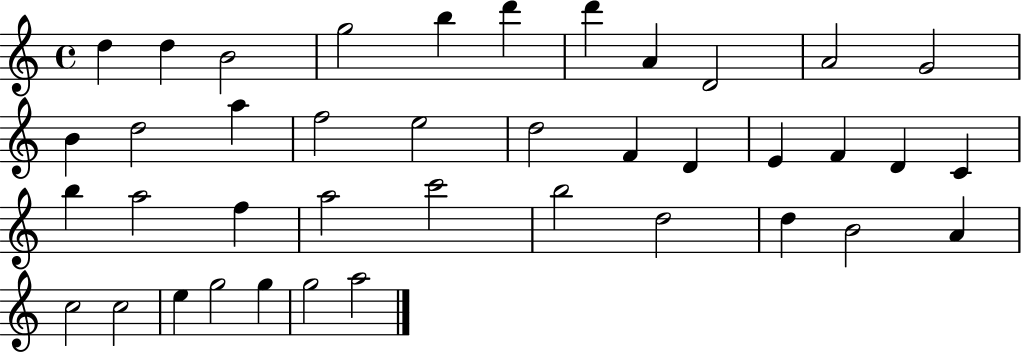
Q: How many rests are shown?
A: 0